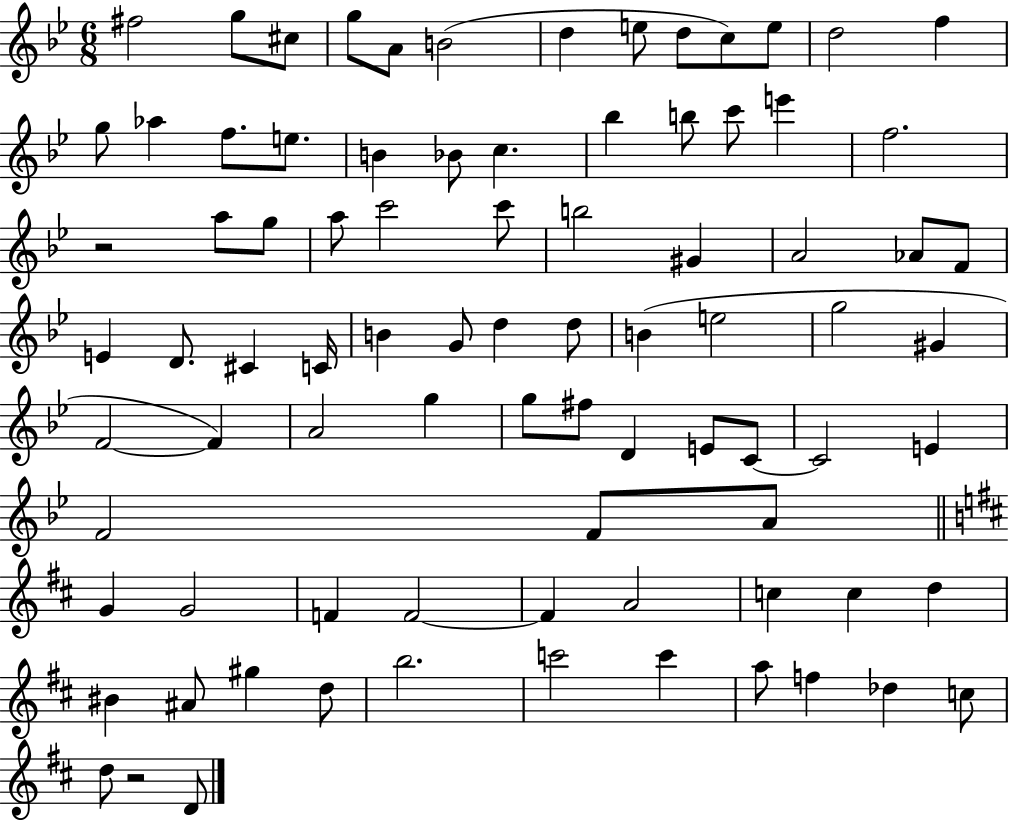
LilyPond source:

{
  \clef treble
  \numericTimeSignature
  \time 6/8
  \key bes \major
  fis''2 g''8 cis''8 | g''8 a'8 b'2( | d''4 e''8 d''8 c''8) e''8 | d''2 f''4 | \break g''8 aes''4 f''8. e''8. | b'4 bes'8 c''4. | bes''4 b''8 c'''8 e'''4 | f''2. | \break r2 a''8 g''8 | a''8 c'''2 c'''8 | b''2 gis'4 | a'2 aes'8 f'8 | \break e'4 d'8. cis'4 c'16 | b'4 g'8 d''4 d''8 | b'4( e''2 | g''2 gis'4 | \break f'2~ f'4) | a'2 g''4 | g''8 fis''8 d'4 e'8 c'8~ | c'2 e'4 | \break f'2 f'8 a'8 | \bar "||" \break \key d \major g'4 g'2 | f'4 f'2~ | f'4 a'2 | c''4 c''4 d''4 | \break bis'4 ais'8 gis''4 d''8 | b''2. | c'''2 c'''4 | a''8 f''4 des''4 c''8 | \break d''8 r2 d'8 | \bar "|."
}